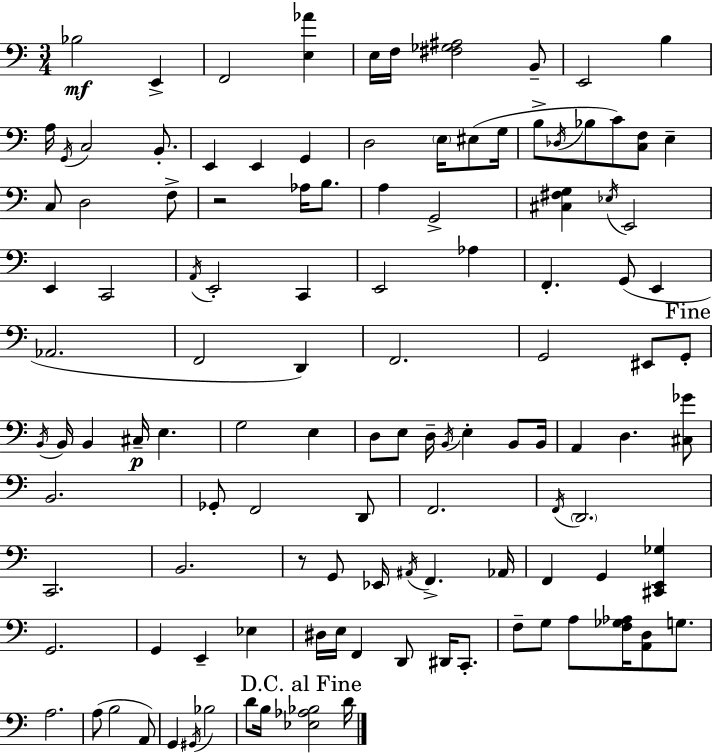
X:1
T:
M:3/4
L:1/8
K:Am clef=bass
!mf!_B,4 !accent!E,,2 | F,,4 [E,_A]2 | E,/2 F,/2 [^F,_G,^A,]4 !tenuto!B,, | E,,4 B,2 |
A,/2 {/G,,/2} C,4 .B,,3/2 | E,,2 E,,2 G,,2 | D,4 E,/2 (^E, G,/2 | !accent!B, {/_D,/2} _B, C) [C,F,] !tenuto!E,2 |
C, D,4 !accent!F, | z4 _A,/2 B,3/2 | A,2 !accent!G,,4 | [^C,^F,G,]2 {/_E,/2} =E,,4 |
E,,2 C,,4 | {/A,,/2} .E,,4 C,,2 | E,,4 _A,2 | .F,,3 (G,, E,,2 |
_A,,6 | F,,4 D,,2) | F,,6 | G,,4 ^E,, .G,, "^Fine"|
{/B,,/2} B,,/2 B,,2 !p!!tenuto!^C,/2 E,3 | G,4 E,2 | D, E, !tenuto!D,/2 {/B,,/2} .E,2 B,, B,,/2 | A,,2 D,3 [^C,_G] |
B,,6 | ._G,, F,,4 D,, | F,,6 | {/F,,/2} D,,6 |
C,,6 | B,,6 | z G,, _E,,/2 {/^A,,/2} !accent!F,,3 _A,,/2 | F,,2 G,,2 [^C,,E,,_G,]2 |
G,,6 | G,,2 !tenuto!E,,2 _E,2 | ^D,/2 E,/2 F,,2 =D,, ^D,,/2 .C,,3/2 | !tenuto!F, G, A, [F,_G,_A,]/2 [=A,,D,] =G,3/2 |
A,6 | (A, B,4 A,,) | G,,2 {/^G,,/2} _B,4 | D B,/2 [_E,_A,_B,]4 D/2 "^D.C. al Fine"|]